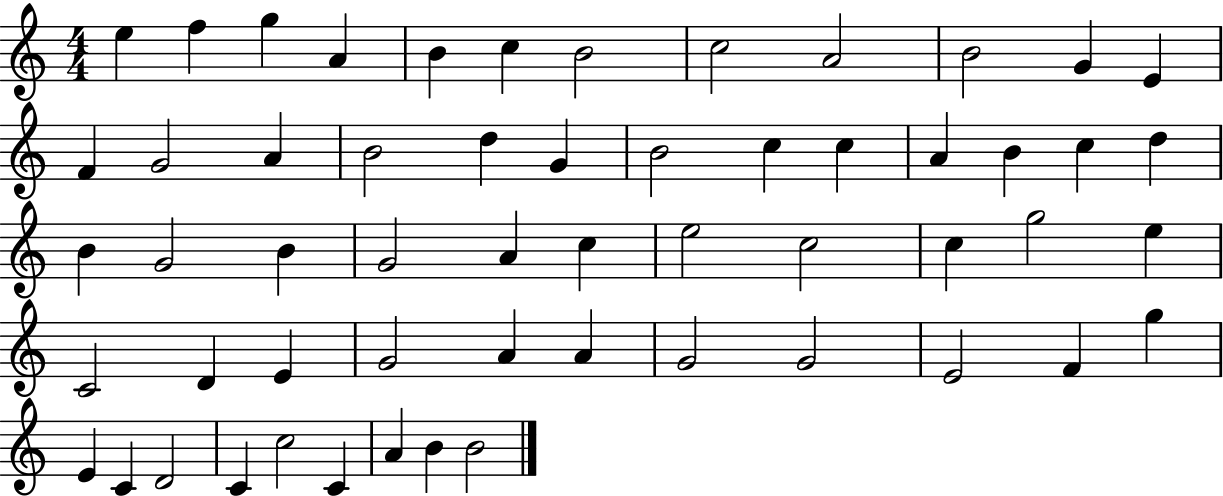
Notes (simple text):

E5/q F5/q G5/q A4/q B4/q C5/q B4/h C5/h A4/h B4/h G4/q E4/q F4/q G4/h A4/q B4/h D5/q G4/q B4/h C5/q C5/q A4/q B4/q C5/q D5/q B4/q G4/h B4/q G4/h A4/q C5/q E5/h C5/h C5/q G5/h E5/q C4/h D4/q E4/q G4/h A4/q A4/q G4/h G4/h E4/h F4/q G5/q E4/q C4/q D4/h C4/q C5/h C4/q A4/q B4/q B4/h